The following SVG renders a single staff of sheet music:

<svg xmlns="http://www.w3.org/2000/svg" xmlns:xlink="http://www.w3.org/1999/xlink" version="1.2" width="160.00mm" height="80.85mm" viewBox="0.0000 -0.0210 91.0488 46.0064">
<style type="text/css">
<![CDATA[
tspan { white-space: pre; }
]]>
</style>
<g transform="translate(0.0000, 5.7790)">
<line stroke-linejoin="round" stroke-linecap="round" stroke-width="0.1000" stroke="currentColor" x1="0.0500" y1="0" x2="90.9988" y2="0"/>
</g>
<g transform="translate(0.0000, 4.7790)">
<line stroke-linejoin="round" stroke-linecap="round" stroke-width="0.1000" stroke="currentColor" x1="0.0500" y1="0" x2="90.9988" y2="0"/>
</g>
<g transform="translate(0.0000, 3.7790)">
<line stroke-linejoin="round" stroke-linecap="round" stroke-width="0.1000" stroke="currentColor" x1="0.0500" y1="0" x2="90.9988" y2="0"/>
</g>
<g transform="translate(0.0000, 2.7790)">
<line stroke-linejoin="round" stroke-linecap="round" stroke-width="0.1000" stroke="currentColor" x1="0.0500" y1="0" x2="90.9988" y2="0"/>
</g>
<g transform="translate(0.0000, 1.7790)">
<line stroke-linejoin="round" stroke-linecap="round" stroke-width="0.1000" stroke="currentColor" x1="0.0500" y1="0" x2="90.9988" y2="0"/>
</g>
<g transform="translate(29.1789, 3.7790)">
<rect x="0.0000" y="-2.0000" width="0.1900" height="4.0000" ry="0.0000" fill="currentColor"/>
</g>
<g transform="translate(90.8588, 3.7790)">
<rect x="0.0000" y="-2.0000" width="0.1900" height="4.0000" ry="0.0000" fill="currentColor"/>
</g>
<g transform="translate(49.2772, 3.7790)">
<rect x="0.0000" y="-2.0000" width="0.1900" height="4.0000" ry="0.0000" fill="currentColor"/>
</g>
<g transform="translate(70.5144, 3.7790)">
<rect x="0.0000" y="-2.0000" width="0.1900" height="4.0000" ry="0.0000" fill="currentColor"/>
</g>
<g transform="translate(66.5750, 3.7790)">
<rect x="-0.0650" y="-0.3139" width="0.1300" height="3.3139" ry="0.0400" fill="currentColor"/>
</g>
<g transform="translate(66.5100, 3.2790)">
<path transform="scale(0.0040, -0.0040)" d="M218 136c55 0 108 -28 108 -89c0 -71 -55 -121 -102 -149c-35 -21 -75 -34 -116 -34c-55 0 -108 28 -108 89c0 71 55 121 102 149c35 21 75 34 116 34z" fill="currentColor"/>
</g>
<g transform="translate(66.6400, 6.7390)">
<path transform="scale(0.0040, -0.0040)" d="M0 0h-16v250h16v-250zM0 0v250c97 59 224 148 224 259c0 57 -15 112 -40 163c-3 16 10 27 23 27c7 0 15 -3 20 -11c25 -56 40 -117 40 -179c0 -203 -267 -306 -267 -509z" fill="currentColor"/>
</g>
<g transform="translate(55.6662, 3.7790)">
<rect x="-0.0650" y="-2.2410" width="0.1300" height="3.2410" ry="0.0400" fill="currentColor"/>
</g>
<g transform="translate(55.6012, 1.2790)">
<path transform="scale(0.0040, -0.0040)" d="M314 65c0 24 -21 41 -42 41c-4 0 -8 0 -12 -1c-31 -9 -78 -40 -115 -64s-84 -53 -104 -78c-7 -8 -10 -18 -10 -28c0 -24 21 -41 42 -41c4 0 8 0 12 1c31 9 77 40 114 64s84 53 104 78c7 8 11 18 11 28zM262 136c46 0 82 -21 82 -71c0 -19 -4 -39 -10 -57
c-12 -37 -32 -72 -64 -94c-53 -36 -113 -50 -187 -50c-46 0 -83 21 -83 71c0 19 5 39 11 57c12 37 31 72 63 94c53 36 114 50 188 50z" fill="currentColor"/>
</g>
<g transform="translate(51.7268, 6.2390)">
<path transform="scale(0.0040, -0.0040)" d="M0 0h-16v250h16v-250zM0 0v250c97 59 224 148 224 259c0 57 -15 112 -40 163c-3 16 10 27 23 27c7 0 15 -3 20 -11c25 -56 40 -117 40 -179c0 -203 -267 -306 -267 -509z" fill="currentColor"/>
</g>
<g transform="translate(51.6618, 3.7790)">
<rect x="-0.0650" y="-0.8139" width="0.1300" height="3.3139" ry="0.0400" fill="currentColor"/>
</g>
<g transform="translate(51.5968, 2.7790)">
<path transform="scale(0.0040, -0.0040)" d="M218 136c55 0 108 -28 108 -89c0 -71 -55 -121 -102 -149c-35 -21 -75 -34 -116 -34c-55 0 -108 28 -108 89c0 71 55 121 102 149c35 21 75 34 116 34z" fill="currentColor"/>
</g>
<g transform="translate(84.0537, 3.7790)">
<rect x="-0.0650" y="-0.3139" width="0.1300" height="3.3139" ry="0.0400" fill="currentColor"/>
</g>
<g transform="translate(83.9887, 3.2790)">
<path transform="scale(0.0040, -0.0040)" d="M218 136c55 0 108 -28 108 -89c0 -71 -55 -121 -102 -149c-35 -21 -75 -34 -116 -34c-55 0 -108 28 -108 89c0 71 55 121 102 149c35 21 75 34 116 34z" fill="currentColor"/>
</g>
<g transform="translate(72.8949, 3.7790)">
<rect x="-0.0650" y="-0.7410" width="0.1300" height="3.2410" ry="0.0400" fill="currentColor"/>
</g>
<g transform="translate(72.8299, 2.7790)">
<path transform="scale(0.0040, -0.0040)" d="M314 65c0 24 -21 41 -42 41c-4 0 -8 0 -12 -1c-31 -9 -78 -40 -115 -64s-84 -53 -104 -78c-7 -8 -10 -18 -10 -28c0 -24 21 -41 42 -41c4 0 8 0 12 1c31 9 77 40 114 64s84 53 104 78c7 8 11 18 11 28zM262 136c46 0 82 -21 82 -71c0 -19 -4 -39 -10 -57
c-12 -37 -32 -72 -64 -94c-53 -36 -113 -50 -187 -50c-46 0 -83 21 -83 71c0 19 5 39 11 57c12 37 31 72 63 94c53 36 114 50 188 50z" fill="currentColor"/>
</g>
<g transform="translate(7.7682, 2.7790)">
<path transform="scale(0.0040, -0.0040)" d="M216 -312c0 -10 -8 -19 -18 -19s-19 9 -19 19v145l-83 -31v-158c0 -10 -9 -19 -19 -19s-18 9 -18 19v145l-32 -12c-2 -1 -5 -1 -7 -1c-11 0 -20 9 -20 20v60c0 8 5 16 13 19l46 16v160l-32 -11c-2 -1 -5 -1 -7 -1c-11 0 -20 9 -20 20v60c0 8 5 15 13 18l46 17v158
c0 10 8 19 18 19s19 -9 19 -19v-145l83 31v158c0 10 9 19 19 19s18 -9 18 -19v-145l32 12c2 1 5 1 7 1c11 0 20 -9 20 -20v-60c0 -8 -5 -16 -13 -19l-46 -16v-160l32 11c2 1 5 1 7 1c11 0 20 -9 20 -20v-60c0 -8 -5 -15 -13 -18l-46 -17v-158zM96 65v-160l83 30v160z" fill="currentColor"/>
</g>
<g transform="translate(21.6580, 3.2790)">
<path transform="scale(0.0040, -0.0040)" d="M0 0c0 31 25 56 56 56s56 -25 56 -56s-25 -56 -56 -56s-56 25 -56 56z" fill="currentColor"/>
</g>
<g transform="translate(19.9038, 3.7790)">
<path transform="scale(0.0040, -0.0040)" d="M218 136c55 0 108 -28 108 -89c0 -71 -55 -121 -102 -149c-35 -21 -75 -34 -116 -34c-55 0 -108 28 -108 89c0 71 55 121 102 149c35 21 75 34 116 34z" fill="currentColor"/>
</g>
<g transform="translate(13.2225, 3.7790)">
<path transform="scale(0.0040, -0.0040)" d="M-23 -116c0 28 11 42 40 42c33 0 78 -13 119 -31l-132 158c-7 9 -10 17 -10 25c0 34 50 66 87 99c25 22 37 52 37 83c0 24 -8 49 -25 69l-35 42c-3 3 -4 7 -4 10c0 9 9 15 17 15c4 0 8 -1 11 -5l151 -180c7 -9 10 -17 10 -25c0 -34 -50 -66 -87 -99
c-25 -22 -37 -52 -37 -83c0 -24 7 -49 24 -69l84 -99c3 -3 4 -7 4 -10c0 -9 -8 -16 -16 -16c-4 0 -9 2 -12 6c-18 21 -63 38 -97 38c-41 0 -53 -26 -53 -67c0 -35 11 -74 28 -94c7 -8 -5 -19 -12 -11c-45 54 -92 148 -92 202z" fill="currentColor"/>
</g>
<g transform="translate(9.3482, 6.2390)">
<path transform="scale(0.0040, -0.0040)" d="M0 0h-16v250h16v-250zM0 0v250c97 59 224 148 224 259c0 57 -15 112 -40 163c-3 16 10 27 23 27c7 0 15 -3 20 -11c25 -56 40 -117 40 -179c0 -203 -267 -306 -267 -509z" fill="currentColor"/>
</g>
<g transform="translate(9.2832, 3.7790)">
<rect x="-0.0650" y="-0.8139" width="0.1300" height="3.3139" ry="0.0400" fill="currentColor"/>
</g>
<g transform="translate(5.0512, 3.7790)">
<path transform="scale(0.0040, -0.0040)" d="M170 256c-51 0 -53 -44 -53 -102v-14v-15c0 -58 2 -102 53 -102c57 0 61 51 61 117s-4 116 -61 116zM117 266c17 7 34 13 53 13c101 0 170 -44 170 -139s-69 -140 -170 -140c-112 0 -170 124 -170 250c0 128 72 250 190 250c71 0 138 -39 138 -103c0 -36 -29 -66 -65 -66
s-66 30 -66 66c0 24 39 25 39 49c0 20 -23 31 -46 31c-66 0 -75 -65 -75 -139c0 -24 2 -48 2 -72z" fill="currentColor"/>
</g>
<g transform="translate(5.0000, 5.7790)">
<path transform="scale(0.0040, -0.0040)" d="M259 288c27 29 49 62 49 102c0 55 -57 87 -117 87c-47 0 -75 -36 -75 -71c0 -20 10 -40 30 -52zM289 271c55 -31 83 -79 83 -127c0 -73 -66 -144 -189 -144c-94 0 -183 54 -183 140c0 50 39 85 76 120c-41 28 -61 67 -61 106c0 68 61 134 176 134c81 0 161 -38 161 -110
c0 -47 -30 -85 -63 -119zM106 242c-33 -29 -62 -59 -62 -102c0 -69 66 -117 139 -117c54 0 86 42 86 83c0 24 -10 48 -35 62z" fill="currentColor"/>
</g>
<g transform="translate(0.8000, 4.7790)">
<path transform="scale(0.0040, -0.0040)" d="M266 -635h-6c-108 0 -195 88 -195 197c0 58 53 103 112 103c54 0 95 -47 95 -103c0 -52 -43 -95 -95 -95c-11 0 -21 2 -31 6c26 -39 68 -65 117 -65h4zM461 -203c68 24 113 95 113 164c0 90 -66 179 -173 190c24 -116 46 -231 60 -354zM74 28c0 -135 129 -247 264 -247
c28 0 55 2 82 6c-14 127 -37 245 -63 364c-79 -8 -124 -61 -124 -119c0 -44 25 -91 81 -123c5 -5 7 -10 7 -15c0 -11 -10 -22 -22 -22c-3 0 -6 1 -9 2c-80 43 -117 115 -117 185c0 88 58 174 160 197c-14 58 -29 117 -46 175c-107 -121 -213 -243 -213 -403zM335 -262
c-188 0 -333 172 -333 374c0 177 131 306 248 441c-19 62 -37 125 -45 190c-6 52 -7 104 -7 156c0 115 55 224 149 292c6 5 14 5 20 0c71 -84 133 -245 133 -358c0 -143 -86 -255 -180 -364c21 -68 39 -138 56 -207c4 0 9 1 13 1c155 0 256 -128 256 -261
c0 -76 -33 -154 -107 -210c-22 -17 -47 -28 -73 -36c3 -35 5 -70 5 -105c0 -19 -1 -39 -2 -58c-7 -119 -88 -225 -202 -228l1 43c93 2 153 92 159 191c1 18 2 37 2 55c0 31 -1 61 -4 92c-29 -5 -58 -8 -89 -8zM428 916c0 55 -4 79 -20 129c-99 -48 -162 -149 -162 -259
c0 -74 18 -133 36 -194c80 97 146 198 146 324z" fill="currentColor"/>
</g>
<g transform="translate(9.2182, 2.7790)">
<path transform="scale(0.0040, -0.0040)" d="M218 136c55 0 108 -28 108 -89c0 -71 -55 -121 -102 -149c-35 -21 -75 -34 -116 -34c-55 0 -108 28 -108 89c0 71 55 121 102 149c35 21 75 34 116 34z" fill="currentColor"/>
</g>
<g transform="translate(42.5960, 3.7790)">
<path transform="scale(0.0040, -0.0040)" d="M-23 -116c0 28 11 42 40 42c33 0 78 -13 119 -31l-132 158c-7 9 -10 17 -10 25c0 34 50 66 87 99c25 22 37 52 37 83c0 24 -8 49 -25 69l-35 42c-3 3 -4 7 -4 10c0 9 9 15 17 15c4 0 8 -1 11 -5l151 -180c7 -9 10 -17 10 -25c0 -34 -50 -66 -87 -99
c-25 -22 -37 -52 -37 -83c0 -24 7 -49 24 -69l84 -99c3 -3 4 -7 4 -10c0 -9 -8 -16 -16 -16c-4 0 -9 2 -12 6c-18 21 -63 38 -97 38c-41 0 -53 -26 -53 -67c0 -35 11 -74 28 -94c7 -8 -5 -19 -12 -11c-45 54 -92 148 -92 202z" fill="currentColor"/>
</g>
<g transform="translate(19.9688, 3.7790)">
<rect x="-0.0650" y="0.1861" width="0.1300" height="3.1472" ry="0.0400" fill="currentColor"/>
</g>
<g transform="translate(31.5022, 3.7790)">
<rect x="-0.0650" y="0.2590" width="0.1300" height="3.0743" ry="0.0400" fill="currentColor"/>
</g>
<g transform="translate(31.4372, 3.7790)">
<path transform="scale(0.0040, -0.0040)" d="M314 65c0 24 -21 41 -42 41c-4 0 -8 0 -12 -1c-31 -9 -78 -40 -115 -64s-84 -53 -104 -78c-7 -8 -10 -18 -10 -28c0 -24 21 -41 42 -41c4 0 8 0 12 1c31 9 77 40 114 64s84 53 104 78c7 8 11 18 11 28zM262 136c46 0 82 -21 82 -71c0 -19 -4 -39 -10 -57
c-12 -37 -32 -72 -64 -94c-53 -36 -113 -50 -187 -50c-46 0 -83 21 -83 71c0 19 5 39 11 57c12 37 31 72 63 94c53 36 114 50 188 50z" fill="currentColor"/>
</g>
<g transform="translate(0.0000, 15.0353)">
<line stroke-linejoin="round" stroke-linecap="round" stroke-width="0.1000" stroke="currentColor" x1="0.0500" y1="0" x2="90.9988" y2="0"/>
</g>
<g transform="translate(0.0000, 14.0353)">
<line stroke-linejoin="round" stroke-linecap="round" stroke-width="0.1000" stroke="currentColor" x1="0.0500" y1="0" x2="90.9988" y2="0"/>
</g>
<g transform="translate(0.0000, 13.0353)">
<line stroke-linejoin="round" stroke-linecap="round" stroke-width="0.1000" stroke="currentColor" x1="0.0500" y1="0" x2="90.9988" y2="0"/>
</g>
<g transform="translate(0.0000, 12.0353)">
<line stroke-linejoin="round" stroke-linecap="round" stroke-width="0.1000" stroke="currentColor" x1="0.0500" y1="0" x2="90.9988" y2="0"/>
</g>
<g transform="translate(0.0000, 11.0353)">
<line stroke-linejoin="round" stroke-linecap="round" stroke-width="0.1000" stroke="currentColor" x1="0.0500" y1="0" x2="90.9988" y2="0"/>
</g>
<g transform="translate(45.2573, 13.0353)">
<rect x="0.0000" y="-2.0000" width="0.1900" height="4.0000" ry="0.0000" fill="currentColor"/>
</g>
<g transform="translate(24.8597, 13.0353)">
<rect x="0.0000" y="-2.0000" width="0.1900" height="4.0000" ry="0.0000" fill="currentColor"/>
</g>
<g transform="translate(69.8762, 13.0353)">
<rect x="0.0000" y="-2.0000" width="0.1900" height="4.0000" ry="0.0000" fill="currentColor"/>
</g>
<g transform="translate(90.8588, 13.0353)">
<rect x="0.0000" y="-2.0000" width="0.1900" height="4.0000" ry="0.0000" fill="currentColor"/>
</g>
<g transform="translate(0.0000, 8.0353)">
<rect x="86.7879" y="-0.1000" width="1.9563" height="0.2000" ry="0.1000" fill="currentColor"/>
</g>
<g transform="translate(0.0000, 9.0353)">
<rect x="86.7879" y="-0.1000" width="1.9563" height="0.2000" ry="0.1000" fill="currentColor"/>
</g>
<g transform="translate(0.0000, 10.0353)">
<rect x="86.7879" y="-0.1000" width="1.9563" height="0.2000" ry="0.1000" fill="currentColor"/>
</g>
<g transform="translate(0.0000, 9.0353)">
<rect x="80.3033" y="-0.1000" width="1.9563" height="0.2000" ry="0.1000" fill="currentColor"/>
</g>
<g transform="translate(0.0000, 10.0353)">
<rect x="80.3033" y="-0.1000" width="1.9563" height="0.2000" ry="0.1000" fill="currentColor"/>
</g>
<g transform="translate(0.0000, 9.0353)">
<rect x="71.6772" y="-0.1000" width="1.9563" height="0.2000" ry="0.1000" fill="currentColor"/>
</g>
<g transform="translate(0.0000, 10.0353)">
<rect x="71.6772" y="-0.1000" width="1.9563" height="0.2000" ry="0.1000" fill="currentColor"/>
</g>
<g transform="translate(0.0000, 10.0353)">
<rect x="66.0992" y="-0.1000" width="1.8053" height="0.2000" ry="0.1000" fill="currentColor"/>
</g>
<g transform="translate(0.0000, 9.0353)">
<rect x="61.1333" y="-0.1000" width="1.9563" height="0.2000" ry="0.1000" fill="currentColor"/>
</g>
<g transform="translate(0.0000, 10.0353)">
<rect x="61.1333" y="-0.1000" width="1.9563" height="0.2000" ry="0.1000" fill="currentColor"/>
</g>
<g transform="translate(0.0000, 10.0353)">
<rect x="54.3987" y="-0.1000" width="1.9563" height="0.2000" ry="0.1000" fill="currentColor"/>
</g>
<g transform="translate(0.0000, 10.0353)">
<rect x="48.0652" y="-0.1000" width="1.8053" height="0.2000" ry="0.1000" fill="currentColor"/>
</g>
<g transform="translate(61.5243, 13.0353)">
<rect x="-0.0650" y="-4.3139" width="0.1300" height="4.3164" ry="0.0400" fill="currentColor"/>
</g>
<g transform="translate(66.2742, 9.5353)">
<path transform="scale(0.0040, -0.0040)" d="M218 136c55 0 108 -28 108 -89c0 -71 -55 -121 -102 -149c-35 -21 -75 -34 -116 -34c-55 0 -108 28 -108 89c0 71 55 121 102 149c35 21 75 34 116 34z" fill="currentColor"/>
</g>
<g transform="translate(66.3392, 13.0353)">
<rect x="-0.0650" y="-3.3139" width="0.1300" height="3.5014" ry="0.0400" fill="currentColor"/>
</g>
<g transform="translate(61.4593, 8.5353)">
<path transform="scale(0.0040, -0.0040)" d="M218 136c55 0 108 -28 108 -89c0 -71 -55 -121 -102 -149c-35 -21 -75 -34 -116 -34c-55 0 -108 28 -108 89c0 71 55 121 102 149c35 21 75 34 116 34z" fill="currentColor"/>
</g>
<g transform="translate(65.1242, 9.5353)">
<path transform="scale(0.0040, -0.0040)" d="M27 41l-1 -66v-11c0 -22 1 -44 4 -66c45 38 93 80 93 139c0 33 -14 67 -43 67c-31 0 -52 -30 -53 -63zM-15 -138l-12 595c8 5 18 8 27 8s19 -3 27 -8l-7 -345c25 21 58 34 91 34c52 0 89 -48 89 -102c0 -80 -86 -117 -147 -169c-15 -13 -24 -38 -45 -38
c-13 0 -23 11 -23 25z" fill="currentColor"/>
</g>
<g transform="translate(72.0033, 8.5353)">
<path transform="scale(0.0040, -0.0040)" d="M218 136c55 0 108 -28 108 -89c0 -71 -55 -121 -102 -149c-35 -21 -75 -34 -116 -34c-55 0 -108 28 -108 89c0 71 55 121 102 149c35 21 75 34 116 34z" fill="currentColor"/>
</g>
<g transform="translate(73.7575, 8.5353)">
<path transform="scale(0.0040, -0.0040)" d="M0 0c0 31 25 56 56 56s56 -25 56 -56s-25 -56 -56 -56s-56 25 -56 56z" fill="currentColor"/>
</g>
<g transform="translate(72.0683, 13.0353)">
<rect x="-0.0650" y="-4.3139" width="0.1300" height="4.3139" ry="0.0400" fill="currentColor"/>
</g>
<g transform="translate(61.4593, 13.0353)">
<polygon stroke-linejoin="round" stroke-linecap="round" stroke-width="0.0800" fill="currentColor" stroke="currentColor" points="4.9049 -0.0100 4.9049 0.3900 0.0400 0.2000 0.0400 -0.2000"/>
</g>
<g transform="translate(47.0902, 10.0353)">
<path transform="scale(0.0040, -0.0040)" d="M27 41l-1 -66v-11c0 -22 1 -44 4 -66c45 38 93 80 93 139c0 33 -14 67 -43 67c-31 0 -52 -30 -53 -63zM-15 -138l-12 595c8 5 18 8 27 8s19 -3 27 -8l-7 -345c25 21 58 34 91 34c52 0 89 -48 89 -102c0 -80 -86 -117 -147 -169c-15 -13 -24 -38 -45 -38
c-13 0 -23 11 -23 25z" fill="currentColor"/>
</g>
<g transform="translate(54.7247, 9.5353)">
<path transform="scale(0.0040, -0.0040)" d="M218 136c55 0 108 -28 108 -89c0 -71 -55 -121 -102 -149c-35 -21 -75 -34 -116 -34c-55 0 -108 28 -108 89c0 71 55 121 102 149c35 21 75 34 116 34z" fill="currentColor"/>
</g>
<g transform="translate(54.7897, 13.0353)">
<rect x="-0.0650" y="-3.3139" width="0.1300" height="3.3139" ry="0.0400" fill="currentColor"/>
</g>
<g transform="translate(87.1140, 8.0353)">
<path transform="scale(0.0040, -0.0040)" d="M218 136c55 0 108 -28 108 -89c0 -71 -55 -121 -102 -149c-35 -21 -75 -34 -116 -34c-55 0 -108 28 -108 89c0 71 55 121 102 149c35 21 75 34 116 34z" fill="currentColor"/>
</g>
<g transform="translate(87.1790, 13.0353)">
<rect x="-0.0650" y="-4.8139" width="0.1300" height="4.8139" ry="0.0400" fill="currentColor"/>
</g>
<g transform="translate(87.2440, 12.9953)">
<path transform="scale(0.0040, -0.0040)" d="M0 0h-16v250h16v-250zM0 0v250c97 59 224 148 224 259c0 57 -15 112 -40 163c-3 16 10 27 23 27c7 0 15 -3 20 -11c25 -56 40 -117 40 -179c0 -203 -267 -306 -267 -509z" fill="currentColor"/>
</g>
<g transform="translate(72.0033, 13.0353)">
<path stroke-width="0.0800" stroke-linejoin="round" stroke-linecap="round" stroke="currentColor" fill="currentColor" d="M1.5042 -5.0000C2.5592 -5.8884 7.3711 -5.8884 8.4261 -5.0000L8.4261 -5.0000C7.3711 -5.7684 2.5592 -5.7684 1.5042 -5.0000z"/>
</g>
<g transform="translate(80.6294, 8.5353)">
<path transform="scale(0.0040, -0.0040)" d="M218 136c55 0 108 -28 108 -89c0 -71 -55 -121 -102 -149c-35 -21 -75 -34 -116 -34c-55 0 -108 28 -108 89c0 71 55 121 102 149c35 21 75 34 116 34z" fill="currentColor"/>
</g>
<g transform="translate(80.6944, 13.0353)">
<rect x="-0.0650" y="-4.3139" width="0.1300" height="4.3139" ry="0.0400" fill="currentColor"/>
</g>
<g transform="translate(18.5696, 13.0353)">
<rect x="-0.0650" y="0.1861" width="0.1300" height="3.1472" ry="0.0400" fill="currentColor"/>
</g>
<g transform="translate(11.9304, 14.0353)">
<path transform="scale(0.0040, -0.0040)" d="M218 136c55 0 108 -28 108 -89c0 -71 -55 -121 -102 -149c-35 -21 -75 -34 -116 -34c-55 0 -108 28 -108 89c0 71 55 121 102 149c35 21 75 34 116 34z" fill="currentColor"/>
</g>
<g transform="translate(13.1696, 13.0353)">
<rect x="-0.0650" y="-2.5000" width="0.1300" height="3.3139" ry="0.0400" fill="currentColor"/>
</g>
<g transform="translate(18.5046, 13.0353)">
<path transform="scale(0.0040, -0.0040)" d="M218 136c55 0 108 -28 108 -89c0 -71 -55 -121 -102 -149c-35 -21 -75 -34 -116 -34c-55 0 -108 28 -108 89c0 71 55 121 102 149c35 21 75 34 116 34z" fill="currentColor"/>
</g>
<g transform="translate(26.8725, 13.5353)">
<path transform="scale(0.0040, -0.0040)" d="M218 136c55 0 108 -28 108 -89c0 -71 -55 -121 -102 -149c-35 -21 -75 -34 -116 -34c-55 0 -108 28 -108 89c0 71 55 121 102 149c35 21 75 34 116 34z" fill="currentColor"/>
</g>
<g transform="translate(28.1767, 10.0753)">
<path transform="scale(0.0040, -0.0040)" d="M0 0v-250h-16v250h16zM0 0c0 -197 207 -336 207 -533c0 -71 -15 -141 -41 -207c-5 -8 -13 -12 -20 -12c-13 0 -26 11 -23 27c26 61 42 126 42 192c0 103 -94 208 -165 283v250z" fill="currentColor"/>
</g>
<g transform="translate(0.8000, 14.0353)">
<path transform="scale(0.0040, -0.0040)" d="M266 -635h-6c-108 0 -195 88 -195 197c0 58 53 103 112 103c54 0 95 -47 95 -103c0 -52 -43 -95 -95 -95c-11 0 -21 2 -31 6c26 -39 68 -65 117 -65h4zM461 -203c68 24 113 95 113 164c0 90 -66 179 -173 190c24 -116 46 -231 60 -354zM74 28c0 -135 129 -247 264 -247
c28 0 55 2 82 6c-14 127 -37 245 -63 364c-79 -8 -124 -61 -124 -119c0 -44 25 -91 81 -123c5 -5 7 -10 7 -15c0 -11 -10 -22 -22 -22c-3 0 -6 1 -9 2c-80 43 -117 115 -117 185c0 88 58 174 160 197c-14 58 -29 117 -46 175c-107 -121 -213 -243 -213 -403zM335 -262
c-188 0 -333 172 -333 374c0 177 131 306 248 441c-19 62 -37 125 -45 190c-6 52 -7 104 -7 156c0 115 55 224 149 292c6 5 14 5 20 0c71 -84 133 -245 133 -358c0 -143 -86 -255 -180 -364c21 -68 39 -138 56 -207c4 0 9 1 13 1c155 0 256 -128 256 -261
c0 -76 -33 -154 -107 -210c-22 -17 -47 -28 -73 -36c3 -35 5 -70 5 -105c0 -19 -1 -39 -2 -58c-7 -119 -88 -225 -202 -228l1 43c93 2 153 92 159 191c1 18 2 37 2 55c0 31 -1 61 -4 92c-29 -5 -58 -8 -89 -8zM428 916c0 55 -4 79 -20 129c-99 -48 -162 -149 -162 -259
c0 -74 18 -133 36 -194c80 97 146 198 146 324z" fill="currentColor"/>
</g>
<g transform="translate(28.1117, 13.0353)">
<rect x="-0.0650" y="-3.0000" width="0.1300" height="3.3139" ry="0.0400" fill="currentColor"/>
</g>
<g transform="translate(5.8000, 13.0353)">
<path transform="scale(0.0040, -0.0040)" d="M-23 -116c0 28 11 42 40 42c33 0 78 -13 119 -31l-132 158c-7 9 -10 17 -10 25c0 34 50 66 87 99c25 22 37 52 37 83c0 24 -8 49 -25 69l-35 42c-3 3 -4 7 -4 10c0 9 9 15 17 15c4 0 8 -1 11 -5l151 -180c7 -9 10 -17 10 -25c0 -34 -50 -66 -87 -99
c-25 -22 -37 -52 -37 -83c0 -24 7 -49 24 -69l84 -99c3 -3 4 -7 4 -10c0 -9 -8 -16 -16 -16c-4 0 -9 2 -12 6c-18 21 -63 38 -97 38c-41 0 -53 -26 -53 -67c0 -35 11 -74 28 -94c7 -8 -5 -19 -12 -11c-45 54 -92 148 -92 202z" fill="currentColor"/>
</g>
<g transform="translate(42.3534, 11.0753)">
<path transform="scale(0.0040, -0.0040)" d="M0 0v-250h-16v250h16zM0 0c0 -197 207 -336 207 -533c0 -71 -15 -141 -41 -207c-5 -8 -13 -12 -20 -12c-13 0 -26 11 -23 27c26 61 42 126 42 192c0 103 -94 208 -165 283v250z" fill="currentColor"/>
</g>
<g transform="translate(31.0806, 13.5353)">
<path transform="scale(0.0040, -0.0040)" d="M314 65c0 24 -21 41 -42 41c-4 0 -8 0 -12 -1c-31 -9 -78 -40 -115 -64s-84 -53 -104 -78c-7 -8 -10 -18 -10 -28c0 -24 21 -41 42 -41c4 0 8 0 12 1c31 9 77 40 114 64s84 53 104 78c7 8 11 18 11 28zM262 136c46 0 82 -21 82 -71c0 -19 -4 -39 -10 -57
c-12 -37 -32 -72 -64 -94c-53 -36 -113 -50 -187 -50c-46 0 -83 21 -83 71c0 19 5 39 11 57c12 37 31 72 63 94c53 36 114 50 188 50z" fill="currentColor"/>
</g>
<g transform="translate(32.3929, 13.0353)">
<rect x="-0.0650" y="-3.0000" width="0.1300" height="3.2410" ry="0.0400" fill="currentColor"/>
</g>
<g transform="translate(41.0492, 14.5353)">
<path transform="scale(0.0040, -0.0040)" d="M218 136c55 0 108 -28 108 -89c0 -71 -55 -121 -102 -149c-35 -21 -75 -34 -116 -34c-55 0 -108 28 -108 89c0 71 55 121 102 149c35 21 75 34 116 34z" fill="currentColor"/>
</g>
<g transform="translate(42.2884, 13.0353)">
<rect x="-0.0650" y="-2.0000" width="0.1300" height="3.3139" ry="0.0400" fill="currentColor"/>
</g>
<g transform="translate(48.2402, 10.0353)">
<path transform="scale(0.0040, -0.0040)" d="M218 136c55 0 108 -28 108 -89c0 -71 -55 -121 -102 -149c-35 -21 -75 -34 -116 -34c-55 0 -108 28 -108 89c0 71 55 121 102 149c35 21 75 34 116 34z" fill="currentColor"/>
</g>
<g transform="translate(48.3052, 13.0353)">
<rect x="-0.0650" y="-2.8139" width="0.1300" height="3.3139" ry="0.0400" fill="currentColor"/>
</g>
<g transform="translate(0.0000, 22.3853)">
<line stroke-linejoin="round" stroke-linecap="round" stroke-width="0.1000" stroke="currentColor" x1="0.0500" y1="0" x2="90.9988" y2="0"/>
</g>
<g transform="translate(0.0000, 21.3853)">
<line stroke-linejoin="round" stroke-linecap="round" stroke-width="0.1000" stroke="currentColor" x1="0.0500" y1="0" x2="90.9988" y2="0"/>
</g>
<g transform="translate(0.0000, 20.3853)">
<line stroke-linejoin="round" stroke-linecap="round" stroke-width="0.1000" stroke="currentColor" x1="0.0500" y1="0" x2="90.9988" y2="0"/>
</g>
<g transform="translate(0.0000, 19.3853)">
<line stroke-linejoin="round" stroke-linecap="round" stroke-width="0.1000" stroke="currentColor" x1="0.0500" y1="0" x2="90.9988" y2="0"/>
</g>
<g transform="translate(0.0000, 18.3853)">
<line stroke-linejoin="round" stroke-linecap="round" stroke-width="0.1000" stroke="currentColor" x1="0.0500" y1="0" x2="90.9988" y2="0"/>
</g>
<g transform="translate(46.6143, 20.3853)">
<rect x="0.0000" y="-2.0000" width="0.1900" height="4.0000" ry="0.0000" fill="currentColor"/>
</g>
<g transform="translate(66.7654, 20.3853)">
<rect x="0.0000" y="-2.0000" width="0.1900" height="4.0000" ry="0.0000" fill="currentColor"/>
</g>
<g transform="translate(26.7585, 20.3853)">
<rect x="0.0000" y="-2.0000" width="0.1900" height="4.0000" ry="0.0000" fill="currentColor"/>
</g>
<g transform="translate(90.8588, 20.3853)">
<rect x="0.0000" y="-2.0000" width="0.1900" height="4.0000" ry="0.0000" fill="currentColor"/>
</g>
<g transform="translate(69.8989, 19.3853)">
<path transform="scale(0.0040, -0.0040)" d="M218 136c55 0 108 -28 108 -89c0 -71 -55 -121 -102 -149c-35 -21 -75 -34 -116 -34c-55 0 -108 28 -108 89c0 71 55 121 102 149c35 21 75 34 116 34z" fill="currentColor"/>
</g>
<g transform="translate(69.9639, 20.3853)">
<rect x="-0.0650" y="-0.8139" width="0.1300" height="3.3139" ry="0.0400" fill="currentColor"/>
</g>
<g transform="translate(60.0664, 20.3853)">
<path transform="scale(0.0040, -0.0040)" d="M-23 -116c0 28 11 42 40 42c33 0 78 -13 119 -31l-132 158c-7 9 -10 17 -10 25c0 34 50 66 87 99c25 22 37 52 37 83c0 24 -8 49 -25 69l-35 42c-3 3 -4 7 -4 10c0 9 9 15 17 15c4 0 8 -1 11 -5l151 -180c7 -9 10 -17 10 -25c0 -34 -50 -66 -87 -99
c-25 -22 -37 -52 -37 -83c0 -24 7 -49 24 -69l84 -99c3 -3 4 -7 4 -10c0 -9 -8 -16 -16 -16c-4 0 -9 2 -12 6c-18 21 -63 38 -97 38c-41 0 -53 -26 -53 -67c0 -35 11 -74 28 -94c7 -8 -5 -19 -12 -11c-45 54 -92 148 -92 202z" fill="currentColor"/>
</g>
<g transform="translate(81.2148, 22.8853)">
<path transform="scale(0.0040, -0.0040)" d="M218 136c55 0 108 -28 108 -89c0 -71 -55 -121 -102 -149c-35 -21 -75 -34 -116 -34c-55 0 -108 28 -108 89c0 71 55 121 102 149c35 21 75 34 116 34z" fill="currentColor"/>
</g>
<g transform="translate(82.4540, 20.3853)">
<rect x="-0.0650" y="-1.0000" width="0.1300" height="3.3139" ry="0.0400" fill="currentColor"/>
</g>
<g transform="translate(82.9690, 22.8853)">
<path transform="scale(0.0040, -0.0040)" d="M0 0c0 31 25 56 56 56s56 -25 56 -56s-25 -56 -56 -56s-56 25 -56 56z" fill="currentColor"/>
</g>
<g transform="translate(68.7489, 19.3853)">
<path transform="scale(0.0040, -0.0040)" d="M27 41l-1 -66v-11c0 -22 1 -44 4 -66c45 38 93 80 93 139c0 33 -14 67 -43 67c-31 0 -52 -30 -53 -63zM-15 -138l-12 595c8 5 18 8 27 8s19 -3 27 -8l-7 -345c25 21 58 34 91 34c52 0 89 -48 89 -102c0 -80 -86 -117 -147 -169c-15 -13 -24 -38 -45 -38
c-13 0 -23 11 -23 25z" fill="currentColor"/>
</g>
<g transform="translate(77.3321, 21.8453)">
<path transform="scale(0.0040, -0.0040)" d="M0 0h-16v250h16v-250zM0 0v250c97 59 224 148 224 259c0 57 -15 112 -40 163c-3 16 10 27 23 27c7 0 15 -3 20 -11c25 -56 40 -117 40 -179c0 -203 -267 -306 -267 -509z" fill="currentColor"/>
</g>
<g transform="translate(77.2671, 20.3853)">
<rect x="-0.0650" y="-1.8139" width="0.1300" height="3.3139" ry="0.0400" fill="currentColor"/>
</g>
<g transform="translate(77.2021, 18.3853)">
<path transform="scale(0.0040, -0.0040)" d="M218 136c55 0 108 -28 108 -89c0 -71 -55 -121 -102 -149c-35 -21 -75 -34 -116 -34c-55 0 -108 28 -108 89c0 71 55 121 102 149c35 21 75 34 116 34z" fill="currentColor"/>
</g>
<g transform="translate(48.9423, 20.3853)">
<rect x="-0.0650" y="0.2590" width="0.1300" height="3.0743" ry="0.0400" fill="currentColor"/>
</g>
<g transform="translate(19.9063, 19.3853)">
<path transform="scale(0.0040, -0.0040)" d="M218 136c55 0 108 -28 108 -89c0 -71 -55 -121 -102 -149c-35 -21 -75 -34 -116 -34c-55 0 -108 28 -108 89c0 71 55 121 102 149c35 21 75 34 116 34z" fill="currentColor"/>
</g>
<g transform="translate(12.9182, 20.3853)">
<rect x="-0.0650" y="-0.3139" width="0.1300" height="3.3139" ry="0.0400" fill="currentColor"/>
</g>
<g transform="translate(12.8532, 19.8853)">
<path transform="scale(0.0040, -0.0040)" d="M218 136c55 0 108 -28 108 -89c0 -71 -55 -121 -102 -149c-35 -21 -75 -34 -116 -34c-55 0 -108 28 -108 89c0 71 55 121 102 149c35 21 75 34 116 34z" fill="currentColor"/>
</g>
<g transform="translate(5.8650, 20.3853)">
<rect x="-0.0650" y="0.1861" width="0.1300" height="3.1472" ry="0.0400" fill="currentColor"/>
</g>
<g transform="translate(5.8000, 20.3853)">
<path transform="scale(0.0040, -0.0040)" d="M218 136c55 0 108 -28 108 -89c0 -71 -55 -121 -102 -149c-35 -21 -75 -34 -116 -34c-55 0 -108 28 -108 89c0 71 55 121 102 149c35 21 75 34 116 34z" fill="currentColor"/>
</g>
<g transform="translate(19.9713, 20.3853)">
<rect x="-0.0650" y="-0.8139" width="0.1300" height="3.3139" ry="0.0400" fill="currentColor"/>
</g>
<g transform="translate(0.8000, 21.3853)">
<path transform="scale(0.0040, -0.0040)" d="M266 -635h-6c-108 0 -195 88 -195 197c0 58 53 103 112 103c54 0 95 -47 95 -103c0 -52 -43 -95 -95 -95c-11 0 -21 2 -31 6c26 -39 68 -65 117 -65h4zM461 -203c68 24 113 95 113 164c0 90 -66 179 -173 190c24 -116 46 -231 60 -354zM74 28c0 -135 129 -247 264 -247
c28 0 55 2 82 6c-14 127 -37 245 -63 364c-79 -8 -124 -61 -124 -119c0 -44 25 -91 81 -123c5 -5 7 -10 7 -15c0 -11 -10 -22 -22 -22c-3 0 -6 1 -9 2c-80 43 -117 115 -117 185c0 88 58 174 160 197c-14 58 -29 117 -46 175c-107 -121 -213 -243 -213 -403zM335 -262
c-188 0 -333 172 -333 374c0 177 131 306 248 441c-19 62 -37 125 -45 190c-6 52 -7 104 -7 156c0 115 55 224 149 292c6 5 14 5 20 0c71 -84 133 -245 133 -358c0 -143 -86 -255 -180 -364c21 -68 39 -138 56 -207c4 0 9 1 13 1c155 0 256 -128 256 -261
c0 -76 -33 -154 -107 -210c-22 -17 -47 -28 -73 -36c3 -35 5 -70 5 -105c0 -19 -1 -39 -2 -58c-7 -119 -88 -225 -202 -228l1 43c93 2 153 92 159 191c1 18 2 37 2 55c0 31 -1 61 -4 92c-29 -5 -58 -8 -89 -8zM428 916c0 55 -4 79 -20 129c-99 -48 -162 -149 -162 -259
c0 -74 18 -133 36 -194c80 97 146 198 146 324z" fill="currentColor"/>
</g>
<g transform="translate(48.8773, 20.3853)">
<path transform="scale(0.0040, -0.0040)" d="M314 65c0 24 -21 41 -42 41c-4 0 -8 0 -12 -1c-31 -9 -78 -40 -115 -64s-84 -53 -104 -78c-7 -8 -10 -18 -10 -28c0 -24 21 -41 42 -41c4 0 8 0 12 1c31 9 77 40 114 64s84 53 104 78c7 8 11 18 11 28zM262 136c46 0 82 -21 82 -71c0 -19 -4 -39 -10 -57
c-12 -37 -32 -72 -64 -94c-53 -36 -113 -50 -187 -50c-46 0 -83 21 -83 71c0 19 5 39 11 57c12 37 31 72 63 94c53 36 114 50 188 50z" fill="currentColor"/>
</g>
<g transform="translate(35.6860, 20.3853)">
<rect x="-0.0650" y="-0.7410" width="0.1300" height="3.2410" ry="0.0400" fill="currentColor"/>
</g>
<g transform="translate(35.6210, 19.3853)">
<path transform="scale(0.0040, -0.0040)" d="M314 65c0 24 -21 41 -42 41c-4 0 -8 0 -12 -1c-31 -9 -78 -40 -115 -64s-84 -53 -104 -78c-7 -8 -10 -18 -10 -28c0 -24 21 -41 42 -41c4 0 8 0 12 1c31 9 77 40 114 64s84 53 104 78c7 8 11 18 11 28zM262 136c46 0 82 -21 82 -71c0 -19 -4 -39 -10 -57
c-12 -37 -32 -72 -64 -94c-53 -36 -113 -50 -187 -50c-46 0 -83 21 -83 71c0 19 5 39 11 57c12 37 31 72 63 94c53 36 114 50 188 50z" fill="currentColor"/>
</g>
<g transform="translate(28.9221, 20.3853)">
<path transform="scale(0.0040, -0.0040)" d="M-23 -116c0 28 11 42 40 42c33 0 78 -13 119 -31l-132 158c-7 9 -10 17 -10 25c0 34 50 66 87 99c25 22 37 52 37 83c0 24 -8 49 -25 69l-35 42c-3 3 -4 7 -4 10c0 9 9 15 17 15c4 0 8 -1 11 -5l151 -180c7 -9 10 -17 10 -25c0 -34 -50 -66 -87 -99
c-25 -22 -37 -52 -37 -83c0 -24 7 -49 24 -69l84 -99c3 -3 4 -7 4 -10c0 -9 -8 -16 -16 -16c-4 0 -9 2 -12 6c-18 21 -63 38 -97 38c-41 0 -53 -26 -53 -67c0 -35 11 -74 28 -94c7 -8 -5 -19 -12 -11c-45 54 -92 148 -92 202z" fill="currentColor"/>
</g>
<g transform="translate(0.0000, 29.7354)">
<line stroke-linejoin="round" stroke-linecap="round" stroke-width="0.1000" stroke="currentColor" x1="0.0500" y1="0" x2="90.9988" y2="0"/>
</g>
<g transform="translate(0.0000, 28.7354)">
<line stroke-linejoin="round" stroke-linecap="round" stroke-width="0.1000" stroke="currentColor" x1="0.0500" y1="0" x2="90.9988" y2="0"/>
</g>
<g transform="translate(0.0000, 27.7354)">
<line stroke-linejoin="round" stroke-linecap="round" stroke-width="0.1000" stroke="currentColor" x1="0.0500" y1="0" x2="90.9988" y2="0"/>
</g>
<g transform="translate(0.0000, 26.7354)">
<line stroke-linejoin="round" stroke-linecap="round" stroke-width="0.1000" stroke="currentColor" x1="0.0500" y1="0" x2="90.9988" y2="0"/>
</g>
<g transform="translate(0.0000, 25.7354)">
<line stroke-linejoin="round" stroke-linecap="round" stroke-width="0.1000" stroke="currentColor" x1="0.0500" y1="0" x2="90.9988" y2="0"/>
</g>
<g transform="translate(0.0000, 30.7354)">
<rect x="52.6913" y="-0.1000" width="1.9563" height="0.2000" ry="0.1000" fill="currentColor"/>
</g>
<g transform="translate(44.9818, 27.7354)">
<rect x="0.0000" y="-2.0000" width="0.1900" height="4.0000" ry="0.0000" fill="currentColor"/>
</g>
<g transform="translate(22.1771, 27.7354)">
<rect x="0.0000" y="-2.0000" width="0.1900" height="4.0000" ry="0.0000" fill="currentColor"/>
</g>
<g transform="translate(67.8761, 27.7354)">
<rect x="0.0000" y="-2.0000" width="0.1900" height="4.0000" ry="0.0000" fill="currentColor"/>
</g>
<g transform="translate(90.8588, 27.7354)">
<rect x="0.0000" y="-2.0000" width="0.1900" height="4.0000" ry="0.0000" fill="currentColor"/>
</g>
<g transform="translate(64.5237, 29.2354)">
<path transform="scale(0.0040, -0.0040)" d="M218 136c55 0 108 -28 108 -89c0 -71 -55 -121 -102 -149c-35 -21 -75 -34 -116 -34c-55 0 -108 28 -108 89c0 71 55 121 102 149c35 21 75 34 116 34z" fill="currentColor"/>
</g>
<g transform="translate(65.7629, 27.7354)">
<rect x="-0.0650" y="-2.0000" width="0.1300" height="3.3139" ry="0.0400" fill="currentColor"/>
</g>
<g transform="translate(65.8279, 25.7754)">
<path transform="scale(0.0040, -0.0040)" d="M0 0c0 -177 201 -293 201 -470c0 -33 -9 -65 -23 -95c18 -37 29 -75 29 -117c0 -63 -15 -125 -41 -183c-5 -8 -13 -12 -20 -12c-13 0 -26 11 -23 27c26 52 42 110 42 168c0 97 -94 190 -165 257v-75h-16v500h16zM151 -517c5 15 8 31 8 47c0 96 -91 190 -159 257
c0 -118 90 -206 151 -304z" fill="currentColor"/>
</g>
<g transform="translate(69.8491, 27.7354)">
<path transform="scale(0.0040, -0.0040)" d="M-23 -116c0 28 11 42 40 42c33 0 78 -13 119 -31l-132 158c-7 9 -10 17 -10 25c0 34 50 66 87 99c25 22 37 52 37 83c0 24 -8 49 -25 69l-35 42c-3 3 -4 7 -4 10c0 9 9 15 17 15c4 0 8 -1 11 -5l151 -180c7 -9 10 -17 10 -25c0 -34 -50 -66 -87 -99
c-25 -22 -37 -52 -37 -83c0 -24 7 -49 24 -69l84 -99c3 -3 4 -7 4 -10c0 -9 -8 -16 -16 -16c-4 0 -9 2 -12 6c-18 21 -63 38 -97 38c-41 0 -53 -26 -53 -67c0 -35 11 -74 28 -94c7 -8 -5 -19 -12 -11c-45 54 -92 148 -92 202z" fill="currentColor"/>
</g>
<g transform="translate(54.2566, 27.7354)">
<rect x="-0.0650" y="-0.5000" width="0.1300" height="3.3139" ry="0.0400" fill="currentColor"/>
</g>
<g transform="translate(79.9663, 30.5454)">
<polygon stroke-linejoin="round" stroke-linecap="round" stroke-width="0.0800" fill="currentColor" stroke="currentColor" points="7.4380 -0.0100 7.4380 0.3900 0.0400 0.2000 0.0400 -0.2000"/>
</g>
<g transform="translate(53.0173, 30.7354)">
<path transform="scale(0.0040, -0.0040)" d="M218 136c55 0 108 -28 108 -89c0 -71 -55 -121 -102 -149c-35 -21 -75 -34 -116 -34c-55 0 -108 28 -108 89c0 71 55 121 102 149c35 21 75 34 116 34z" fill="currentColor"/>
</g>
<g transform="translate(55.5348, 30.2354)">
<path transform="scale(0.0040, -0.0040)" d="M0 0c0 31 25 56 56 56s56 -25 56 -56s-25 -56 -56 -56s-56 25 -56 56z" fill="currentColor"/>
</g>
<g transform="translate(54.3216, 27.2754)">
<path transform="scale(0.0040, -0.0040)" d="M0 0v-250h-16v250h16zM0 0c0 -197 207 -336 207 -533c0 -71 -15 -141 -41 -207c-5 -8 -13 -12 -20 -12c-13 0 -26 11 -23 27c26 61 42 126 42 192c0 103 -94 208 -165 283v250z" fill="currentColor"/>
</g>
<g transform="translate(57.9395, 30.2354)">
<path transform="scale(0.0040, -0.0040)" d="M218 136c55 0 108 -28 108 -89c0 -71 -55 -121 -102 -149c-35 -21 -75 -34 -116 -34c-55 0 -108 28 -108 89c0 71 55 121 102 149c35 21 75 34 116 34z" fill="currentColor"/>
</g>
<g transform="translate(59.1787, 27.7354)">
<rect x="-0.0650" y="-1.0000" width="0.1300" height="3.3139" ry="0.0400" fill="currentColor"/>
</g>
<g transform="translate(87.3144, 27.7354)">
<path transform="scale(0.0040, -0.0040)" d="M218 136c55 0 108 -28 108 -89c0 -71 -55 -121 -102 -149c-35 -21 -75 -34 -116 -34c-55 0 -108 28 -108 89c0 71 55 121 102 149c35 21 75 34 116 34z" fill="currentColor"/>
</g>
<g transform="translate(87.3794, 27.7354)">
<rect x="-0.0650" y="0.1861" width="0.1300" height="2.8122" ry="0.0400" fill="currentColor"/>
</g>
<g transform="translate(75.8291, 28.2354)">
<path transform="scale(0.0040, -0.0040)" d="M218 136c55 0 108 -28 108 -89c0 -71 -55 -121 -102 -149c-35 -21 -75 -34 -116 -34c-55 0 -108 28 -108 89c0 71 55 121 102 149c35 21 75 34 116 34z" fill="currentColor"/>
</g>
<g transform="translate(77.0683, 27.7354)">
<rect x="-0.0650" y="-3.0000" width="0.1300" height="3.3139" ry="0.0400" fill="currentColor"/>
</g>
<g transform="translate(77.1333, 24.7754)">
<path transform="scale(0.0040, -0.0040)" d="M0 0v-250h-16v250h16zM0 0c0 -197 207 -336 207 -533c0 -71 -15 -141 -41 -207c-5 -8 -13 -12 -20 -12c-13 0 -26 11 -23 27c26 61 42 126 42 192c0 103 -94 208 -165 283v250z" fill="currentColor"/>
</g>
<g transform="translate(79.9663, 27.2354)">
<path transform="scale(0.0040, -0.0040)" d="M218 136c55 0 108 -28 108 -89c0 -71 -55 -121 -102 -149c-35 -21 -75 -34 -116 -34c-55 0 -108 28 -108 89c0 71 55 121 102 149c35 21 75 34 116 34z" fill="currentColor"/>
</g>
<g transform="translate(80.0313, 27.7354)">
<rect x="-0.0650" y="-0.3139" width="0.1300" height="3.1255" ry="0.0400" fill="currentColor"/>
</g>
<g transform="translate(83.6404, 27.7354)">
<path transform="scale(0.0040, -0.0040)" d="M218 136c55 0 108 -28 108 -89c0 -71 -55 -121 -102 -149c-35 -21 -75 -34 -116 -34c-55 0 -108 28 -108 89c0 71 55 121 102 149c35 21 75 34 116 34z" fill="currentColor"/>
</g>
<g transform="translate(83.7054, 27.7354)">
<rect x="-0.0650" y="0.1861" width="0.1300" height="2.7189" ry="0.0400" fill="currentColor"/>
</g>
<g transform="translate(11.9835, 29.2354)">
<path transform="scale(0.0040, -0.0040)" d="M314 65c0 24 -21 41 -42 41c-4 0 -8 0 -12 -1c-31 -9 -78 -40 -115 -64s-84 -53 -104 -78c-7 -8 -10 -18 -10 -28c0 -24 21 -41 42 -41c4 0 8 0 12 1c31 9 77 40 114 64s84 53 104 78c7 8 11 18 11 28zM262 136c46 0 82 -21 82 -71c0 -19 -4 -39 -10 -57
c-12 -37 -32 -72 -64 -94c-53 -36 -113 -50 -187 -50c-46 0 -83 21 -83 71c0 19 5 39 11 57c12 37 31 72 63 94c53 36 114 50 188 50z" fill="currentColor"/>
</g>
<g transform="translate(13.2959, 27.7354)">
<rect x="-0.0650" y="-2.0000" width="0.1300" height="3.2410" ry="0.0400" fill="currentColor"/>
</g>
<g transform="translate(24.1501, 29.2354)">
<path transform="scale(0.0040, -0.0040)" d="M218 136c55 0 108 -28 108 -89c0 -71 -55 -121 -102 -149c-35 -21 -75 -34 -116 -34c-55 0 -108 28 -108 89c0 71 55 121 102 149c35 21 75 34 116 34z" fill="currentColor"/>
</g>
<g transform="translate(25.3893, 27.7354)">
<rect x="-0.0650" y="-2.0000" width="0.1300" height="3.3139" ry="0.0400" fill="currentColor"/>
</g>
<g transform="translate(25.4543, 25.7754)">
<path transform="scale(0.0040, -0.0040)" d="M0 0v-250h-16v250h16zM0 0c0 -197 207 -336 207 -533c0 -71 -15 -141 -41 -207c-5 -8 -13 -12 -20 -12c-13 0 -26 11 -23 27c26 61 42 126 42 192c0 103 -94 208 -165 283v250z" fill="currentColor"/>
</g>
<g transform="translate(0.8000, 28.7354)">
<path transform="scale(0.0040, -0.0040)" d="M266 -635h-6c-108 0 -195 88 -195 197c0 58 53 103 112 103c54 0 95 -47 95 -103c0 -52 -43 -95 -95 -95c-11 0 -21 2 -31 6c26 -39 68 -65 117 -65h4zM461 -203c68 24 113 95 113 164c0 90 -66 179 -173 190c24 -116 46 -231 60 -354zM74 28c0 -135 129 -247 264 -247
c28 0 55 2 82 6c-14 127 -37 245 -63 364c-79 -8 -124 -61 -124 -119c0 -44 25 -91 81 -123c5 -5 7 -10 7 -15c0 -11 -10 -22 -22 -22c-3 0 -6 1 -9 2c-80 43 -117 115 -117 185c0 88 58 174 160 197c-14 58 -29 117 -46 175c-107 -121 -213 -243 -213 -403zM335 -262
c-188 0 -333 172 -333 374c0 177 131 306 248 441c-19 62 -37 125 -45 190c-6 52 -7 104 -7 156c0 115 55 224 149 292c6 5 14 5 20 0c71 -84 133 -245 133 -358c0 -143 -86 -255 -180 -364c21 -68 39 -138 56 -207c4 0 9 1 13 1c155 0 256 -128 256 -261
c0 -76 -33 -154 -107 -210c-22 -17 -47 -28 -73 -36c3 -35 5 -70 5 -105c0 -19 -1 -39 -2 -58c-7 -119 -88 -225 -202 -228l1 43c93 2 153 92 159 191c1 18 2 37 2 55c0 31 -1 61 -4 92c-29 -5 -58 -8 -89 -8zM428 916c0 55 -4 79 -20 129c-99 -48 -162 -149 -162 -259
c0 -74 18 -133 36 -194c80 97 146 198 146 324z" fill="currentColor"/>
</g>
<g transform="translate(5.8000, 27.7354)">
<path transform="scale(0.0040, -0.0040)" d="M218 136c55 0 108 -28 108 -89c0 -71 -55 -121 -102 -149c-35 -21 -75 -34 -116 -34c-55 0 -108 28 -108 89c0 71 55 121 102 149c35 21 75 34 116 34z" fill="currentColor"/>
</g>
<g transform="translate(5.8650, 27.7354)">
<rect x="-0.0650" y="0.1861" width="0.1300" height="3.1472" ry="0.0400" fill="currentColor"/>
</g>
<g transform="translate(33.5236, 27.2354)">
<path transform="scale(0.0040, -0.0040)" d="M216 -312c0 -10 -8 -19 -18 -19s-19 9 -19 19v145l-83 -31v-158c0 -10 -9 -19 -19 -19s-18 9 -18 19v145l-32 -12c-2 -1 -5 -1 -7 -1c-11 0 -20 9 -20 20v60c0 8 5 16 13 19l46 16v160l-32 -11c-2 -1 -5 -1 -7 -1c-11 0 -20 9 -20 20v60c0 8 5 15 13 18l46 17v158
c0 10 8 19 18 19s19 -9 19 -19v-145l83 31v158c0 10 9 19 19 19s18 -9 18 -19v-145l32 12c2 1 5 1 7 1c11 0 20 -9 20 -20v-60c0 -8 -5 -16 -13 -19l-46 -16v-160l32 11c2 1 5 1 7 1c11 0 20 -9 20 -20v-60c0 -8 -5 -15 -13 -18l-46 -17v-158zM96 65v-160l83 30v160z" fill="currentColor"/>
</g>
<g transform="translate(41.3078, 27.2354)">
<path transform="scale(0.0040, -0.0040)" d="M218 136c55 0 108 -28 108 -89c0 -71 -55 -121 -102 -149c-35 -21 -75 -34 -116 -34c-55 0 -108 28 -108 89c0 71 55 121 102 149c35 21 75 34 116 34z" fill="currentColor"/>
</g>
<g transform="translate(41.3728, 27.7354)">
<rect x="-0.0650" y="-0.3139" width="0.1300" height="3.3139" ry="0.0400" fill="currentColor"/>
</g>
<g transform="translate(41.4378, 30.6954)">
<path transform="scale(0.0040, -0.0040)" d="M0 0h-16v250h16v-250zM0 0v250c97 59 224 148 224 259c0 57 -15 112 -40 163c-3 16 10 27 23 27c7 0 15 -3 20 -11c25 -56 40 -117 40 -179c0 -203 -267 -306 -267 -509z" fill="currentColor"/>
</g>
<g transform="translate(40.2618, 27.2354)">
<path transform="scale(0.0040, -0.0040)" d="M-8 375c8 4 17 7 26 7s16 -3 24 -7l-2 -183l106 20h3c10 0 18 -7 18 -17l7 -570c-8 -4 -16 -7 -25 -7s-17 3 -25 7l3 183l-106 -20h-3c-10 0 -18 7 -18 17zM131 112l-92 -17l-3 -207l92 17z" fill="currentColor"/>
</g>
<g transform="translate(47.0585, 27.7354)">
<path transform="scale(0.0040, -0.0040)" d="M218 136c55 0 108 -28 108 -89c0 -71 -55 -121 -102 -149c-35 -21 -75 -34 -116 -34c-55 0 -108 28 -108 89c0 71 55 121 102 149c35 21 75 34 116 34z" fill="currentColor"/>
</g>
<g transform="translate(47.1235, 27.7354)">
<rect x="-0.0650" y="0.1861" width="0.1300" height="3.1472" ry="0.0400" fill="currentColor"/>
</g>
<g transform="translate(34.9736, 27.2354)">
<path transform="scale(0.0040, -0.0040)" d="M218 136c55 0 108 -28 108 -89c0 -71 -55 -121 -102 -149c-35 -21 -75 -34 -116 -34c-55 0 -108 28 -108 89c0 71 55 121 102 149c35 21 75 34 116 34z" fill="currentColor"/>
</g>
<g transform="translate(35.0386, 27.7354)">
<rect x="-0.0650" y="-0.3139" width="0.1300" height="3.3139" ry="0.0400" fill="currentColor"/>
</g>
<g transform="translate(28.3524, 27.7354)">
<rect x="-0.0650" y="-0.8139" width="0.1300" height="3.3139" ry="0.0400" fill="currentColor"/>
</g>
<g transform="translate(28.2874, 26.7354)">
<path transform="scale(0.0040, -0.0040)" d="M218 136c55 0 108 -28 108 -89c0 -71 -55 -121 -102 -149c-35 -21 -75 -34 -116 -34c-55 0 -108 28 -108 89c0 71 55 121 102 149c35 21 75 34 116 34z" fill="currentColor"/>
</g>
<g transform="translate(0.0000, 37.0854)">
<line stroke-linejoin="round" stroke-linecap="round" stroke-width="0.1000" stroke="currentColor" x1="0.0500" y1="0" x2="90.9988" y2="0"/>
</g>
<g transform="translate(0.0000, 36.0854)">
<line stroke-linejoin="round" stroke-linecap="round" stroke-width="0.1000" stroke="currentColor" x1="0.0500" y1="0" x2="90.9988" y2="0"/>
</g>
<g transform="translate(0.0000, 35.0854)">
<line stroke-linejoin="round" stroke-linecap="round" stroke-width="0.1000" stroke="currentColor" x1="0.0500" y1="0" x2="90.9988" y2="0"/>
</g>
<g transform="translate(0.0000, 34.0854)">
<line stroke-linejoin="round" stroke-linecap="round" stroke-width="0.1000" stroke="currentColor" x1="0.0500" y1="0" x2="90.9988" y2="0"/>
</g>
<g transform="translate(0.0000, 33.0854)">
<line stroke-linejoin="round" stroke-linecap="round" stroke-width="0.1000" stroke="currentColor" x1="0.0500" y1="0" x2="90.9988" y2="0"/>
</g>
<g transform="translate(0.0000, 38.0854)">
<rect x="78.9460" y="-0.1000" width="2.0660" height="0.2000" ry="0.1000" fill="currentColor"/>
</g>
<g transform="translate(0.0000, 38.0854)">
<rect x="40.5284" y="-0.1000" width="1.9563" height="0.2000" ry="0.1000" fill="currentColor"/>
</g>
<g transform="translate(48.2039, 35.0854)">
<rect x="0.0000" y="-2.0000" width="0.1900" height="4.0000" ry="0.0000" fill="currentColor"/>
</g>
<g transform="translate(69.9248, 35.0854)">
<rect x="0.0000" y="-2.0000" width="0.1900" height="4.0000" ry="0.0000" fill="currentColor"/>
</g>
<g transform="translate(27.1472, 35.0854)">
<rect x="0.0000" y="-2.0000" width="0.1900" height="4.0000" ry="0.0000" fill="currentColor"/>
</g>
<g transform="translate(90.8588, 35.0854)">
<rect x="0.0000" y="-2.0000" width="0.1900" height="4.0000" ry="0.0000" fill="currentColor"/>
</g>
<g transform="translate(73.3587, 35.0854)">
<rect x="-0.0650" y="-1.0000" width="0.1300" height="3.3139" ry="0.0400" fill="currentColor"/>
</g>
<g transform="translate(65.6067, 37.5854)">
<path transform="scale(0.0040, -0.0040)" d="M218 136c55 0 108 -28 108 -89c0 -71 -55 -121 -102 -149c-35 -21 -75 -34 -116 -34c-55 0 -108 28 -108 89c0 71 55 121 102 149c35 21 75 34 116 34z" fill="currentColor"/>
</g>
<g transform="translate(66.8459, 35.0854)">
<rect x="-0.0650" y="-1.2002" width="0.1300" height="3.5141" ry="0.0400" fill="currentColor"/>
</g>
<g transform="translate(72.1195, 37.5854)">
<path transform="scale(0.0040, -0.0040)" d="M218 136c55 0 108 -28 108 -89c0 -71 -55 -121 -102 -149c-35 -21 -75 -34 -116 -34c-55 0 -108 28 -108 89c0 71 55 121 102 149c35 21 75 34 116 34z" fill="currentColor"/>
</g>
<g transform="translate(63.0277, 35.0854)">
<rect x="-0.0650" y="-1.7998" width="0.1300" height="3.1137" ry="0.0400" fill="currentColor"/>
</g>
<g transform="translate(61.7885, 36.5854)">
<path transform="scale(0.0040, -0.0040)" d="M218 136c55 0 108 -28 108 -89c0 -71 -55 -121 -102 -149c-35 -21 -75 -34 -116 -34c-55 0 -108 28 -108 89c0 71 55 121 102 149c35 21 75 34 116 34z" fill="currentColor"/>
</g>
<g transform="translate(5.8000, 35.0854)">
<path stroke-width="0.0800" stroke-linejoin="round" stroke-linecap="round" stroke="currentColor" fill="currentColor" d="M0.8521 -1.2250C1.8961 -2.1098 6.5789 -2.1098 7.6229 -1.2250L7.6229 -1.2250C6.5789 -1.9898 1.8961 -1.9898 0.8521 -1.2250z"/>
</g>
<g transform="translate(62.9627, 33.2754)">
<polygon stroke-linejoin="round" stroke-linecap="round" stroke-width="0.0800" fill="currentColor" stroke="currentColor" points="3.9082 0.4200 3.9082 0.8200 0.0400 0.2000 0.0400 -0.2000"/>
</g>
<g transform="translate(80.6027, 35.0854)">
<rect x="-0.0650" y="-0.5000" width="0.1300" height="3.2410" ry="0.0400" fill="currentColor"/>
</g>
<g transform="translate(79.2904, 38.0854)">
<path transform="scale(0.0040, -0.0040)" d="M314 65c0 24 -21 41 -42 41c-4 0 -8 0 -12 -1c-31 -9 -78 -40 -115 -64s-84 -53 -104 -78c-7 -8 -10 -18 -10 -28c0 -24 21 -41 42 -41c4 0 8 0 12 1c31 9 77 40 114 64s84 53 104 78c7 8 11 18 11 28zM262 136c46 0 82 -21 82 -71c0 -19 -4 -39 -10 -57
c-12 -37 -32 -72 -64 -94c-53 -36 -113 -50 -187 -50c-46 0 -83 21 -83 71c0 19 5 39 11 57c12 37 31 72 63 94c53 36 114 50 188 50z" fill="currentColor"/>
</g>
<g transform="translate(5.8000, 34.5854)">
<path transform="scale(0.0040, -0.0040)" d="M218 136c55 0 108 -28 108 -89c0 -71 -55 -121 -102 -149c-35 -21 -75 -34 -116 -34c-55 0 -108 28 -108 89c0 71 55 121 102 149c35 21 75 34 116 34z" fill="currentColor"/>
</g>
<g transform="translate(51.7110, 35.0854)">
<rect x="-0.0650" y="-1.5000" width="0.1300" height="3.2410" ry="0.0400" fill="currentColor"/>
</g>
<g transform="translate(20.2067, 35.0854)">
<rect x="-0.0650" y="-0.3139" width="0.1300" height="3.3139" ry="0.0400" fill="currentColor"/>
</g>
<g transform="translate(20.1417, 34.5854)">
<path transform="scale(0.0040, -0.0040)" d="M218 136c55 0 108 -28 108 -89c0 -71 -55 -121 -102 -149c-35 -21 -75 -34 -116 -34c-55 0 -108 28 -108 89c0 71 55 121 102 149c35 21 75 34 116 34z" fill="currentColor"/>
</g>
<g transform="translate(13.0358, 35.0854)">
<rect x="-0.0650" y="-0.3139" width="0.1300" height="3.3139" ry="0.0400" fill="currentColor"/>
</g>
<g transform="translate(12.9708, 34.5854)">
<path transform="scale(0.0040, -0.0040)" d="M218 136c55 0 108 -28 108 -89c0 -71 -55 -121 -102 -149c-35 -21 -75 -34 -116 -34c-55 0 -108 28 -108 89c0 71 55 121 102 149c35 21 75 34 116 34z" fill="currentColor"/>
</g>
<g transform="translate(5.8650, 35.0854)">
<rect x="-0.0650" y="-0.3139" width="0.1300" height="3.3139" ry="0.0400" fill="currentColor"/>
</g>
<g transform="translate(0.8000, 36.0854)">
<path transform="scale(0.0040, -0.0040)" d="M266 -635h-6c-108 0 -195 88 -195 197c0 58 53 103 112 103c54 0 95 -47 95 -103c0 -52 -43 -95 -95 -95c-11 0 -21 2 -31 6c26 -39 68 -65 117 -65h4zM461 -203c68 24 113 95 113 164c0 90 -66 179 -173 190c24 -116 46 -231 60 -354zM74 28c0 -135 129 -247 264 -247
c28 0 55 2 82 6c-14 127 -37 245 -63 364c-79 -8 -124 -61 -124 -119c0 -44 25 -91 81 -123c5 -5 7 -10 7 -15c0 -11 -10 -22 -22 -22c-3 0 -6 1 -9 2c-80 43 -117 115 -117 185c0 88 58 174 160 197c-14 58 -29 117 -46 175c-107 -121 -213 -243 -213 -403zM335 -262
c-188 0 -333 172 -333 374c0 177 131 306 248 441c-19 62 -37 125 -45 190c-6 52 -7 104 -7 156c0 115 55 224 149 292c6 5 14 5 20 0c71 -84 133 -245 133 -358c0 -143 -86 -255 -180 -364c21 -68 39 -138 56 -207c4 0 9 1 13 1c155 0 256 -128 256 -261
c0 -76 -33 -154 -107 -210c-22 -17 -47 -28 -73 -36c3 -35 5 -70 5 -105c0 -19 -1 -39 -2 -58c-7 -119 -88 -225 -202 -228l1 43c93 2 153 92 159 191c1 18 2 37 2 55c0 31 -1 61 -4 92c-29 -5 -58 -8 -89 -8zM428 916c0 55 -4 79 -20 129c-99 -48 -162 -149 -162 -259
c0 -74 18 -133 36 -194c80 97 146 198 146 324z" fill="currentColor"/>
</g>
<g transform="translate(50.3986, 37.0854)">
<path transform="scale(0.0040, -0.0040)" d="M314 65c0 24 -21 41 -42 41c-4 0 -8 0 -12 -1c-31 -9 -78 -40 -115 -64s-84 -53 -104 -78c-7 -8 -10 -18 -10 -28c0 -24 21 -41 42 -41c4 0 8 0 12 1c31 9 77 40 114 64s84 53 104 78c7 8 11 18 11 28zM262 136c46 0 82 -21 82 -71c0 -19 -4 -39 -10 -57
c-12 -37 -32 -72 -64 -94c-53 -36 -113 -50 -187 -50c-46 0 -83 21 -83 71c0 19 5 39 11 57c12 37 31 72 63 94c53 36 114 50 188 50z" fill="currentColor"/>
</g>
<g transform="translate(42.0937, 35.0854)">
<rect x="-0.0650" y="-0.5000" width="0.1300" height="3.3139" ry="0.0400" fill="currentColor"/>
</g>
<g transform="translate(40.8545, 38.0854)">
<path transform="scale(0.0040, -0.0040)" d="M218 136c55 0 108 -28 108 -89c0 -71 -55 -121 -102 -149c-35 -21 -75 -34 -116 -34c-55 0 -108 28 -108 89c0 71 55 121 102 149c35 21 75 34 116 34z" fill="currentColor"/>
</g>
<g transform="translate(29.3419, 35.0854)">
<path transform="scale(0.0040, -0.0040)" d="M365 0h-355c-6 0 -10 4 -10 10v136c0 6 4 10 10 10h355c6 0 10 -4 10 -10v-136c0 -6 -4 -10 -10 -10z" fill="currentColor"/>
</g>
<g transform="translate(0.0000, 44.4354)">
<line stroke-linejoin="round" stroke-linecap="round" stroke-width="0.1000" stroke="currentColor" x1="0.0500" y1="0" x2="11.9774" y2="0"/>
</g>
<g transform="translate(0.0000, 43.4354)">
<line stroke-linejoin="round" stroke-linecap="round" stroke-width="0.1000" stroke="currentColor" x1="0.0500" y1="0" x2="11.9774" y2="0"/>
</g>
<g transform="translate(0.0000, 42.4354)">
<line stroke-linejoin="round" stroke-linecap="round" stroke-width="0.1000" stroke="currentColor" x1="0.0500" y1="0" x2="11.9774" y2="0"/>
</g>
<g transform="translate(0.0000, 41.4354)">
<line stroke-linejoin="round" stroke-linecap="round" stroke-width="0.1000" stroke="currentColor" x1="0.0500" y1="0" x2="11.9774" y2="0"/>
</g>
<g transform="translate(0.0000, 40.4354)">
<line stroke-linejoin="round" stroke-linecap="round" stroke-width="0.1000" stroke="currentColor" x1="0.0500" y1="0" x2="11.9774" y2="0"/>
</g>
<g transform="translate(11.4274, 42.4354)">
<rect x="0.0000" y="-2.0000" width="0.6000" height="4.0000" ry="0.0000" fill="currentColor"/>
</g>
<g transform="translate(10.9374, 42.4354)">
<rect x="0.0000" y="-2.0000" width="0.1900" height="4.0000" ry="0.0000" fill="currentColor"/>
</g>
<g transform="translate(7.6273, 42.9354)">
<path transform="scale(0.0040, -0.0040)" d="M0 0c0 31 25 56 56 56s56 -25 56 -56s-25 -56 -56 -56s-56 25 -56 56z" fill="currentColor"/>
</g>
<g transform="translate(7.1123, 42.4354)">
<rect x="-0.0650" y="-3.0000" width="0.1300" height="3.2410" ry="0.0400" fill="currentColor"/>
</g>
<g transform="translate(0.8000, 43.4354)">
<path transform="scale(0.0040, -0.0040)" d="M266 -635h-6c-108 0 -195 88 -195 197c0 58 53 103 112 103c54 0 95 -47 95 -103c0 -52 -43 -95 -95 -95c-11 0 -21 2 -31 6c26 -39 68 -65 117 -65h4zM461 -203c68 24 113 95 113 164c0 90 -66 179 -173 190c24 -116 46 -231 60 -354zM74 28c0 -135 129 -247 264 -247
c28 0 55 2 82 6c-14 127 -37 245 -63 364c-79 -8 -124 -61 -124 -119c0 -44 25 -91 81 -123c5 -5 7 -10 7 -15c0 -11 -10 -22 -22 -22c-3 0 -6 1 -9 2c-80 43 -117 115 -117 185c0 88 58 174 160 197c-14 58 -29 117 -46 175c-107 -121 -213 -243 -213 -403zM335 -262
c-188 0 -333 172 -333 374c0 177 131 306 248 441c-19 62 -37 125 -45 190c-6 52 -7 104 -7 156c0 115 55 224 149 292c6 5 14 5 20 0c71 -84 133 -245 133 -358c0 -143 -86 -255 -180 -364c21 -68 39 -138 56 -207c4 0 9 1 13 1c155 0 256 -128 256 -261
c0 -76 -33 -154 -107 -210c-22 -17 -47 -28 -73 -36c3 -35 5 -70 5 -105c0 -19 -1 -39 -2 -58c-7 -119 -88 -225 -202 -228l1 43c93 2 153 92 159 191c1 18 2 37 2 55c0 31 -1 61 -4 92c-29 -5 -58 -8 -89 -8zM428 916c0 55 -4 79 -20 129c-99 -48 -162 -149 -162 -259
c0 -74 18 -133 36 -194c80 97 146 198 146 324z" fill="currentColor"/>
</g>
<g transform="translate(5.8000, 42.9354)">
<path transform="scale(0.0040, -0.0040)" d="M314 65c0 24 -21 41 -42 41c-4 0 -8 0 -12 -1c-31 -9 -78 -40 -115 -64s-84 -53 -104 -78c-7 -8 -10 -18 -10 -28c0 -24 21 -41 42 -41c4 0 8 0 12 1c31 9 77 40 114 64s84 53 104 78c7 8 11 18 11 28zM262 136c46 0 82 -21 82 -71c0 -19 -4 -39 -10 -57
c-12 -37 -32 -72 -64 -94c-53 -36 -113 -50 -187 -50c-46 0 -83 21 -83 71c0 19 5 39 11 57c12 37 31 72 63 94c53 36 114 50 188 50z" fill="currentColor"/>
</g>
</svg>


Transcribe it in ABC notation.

X:1
T:
M:6/8
L:1/8
K:C
^d z2 B3 | B4 z2 | d g4 c | d4 c2 |
z2 G2 B2 | A A4 F | _a2 b2 d' _b | d'3- d'2 e' |
B2 c2 d2 | z2 d4 | B4 z2 | _d2 f =D3 |
B2 F4 | F d2 ^c2 =c | B2 C3/2 D2 F/2 | z2 A c B B |
c2- c2 c2 | z4 C2 | E4 F D | D2 C4 |
A6 |]